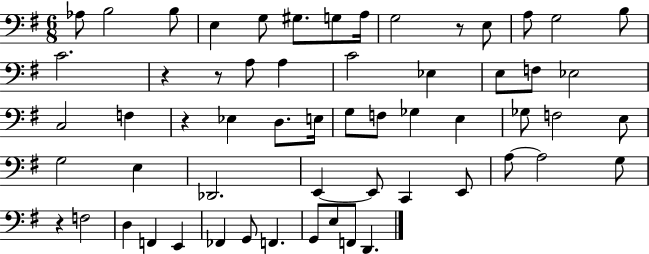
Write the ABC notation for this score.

X:1
T:
M:6/8
L:1/8
K:G clef=bass
_A, B,4 B, | E,2 G, ^G,3/2 =G, A,/2 | G,4 z E, | A, G,4 B, |
C6 | z2 z A, A,2 | C4 _E,2 | E, =F, _E,4 |
C,4 =F,2 | z2 _E,2 D,3/2 =E,/2 | G, =F, _G,2 E,2 | _G, =F,4 E, |
G,4 E,2 | _D,,6 | E,,2- E,, C,,2 E,, | A,- A,4 G, |
z2 =F,4 | D,2 =F,,2 E,,2 | _F,,2 G,, =F,,3 | G,, E, =F,, D,,3 |]